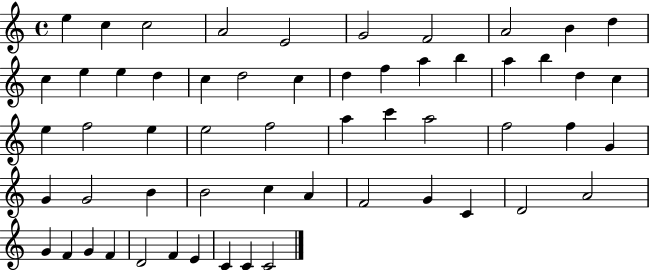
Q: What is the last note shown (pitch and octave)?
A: C4